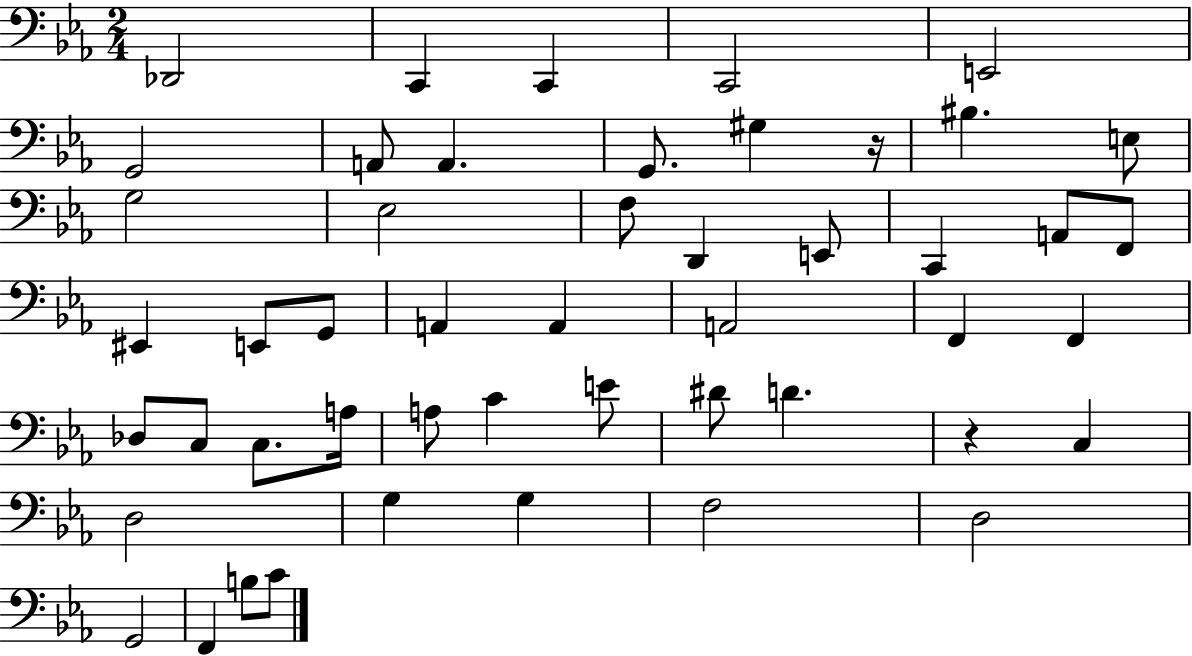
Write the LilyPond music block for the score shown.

{
  \clef bass
  \numericTimeSignature
  \time 2/4
  \key ees \major
  des,2 | c,4 c,4 | c,2 | e,2 | \break g,2 | a,8 a,4. | g,8. gis4 r16 | bis4. e8 | \break g2 | ees2 | f8 d,4 e,8 | c,4 a,8 f,8 | \break eis,4 e,8 g,8 | a,4 a,4 | a,2 | f,4 f,4 | \break des8 c8 c8. a16 | a8 c'4 e'8 | dis'8 d'4. | r4 c4 | \break d2 | g4 g4 | f2 | d2 | \break g,2 | f,4 b8 c'8 | \bar "|."
}